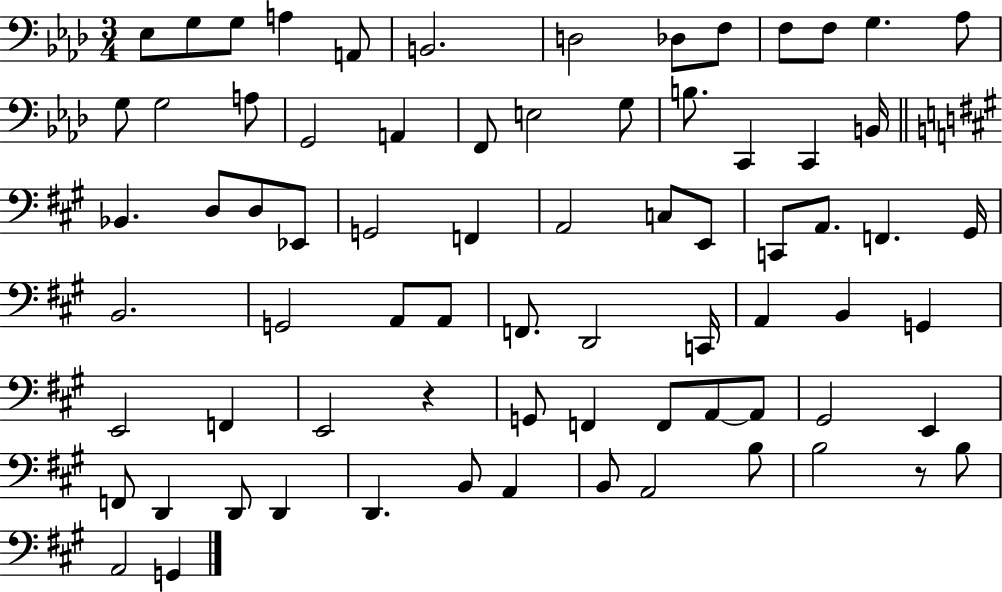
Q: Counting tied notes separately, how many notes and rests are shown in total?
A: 74